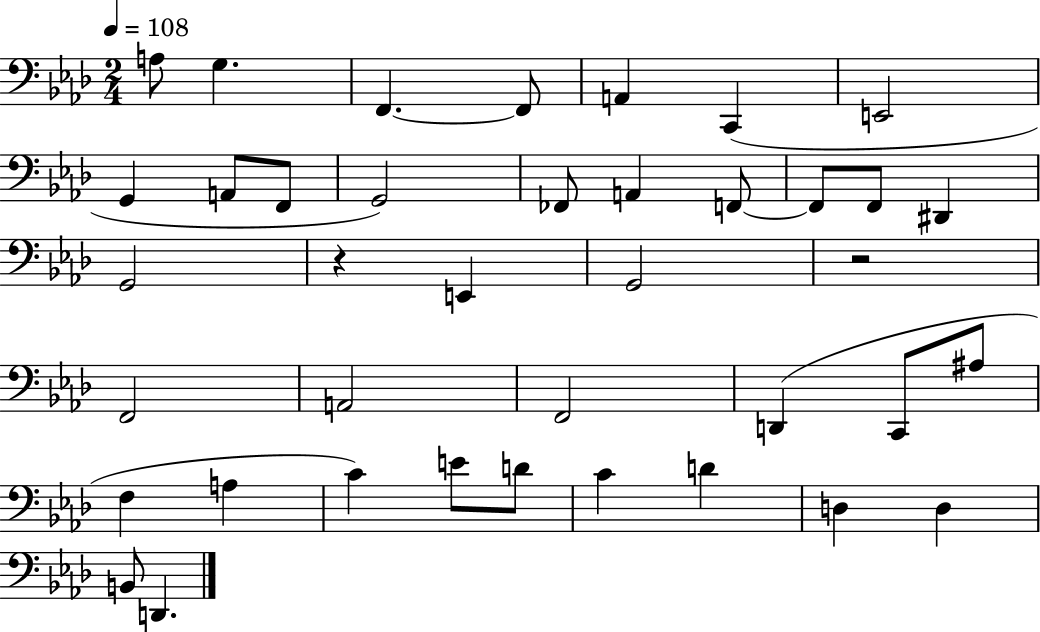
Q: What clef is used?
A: bass